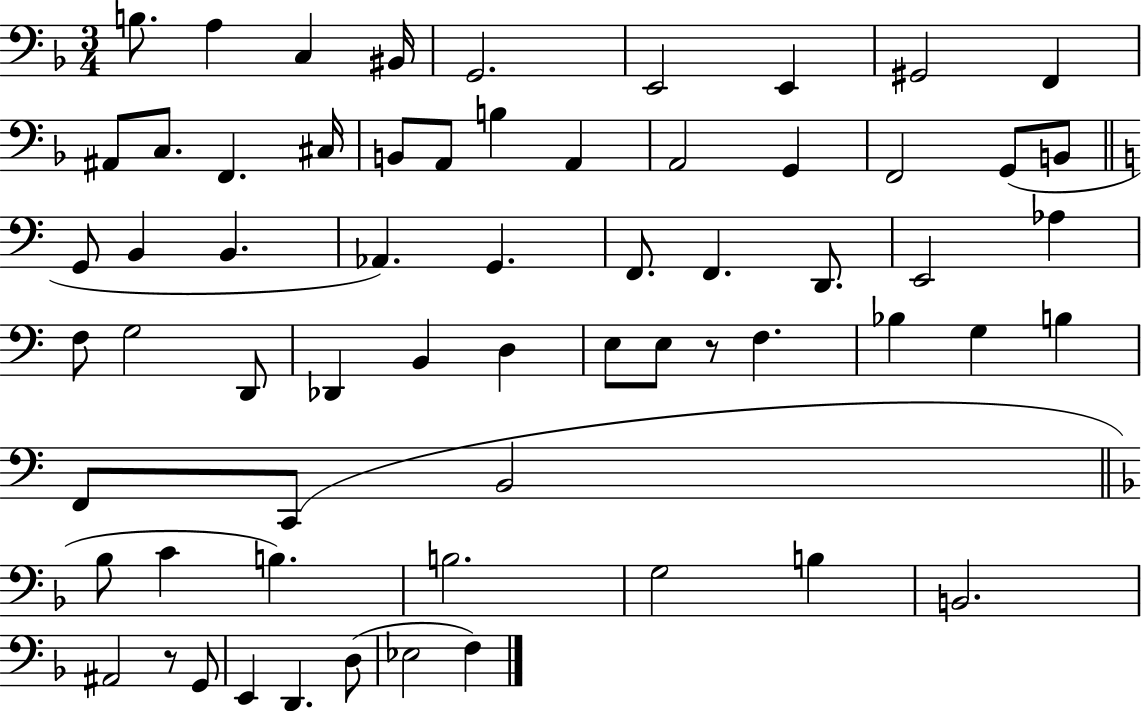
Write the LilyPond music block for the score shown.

{
  \clef bass
  \numericTimeSignature
  \time 3/4
  \key f \major
  b8. a4 c4 bis,16 | g,2. | e,2 e,4 | gis,2 f,4 | \break ais,8 c8. f,4. cis16 | b,8 a,8 b4 a,4 | a,2 g,4 | f,2 g,8( b,8 | \break \bar "||" \break \key a \minor g,8 b,4 b,4. | aes,4.) g,4. | f,8. f,4. d,8. | e,2 aes4 | \break f8 g2 d,8 | des,4 b,4 d4 | e8 e8 r8 f4. | bes4 g4 b4 | \break f,8 c,8( b,2 | \bar "||" \break \key d \minor bes8 c'4 b4.) | b2. | g2 b4 | b,2. | \break ais,2 r8 g,8 | e,4 d,4. d8( | ees2 f4) | \bar "|."
}